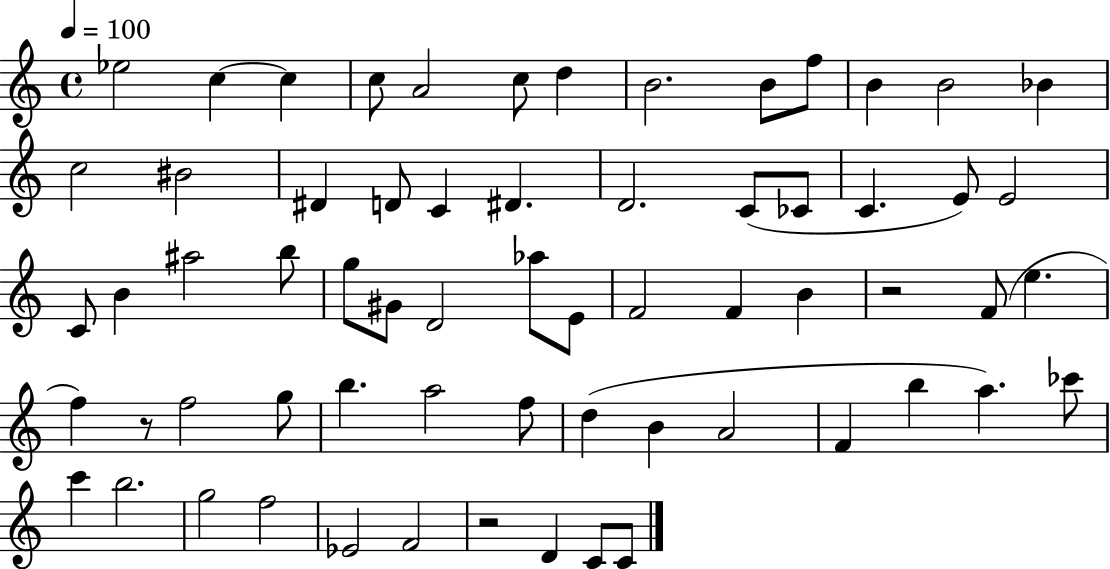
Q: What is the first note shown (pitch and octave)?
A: Eb5